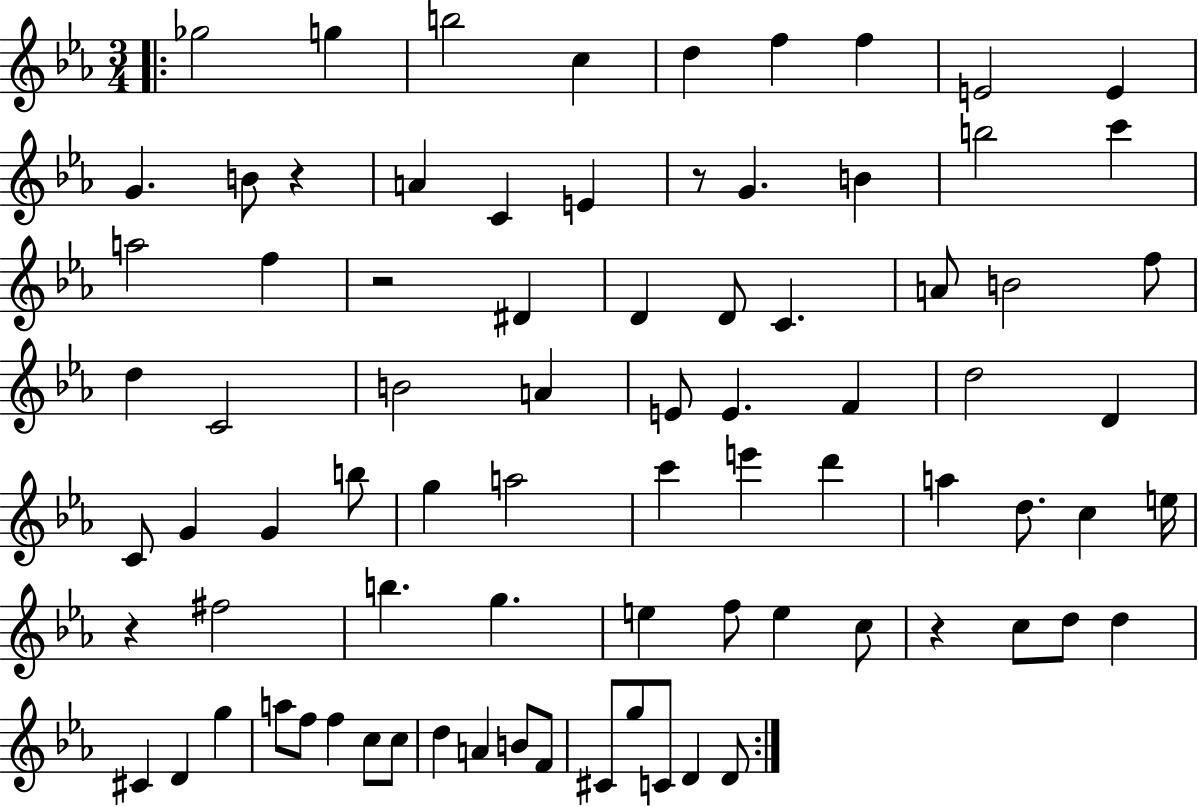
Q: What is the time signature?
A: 3/4